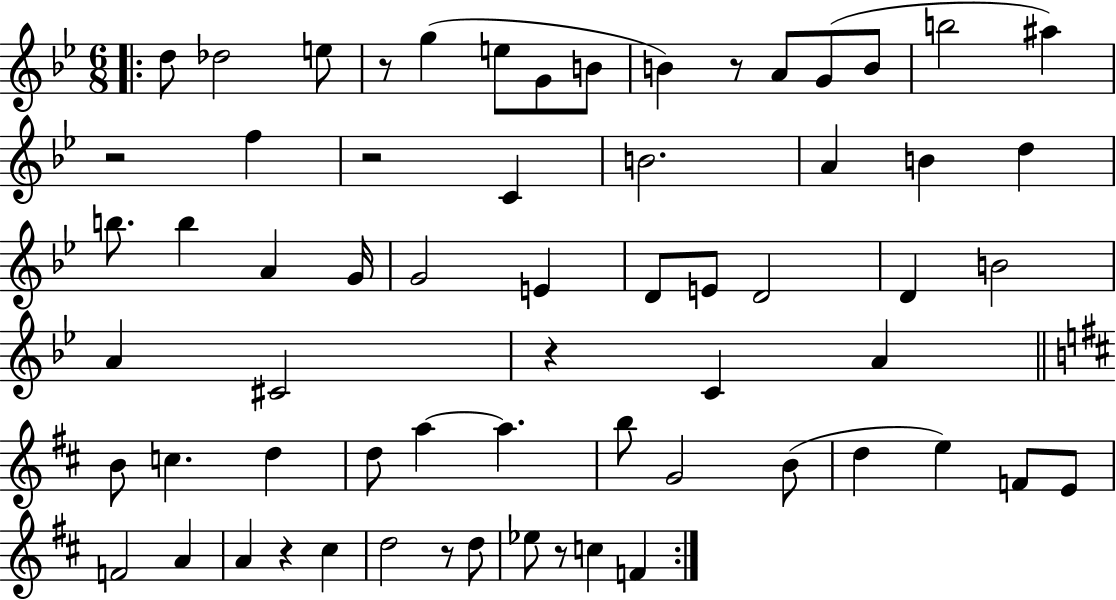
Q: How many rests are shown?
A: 8